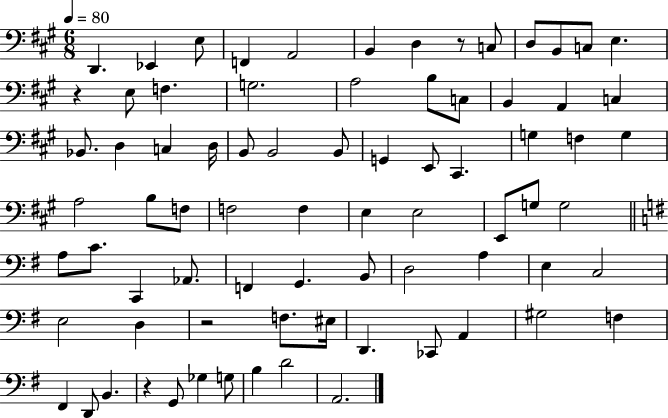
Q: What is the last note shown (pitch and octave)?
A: A2